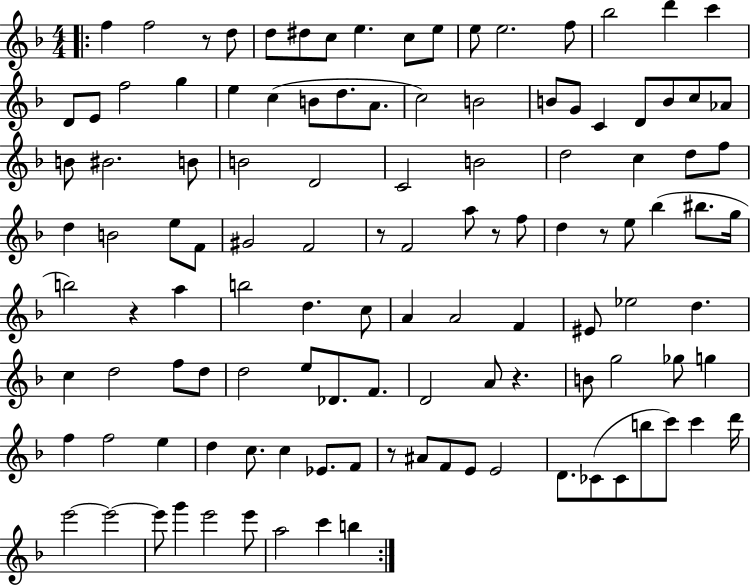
{
  \clef treble
  \numericTimeSignature
  \time 4/4
  \key f \major
  \repeat volta 2 { \bar ".|:" f''4 f''2 r8 d''8 | d''8 dis''8 c''8 e''4. c''8 e''8 | e''8 e''2. f''8 | bes''2 d'''4 c'''4 | \break d'8 e'8 f''2 g''4 | e''4 c''4( b'8 d''8. a'8. | c''2) b'2 | b'8 g'8 c'4 d'8 b'8 c''8 aes'8 | \break b'8 bis'2. b'8 | b'2 d'2 | c'2 b'2 | d''2 c''4 d''8 f''8 | \break d''4 b'2 e''8 f'8 | gis'2 f'2 | r8 f'2 a''8 r8 f''8 | d''4 r8 e''8 bes''4( bis''8. g''16 | \break b''2) r4 a''4 | b''2 d''4. c''8 | a'4 a'2 f'4 | eis'8 ees''2 d''4. | \break c''4 d''2 f''8 d''8 | d''2 e''8 des'8. f'8. | d'2 a'8 r4. | b'8 g''2 ges''8 g''4 | \break f''4 f''2 e''4 | d''4 c''8. c''4 ees'8. f'8 | r8 ais'8 f'8 e'8 e'2 | d'8. ces'8( ces'8 b''8 c'''8) c'''4 d'''16 | \break e'''2~ e'''2~ | e'''8 g'''4 e'''2 e'''8 | a''2 c'''4 b''4 | }
}